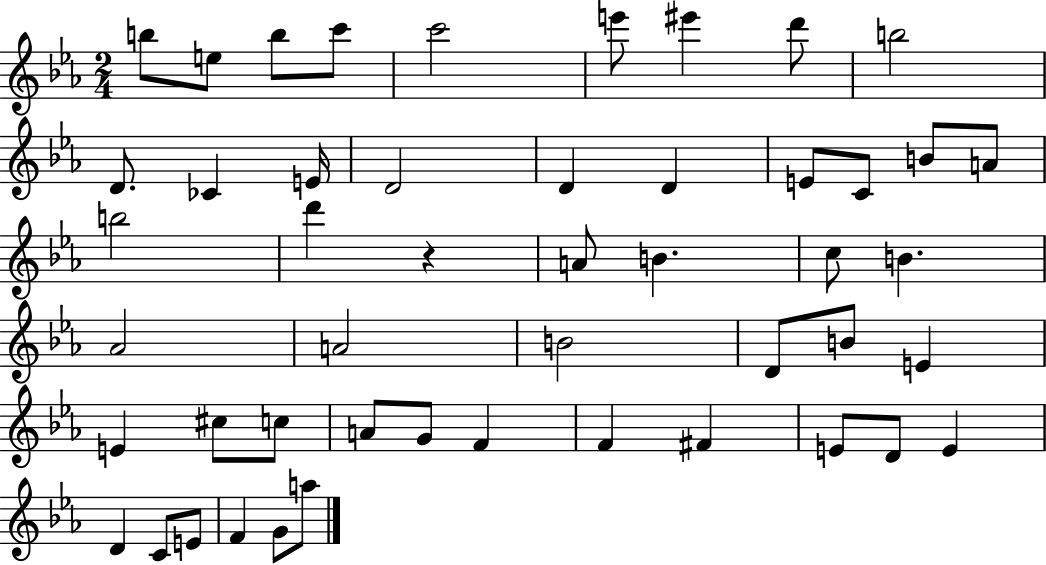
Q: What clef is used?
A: treble